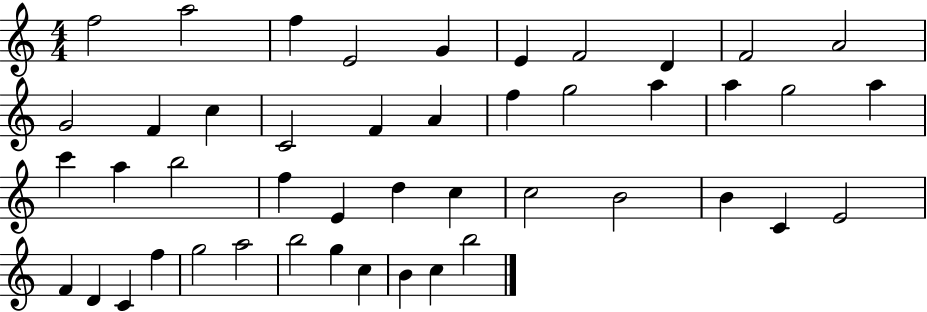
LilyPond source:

{
  \clef treble
  \numericTimeSignature
  \time 4/4
  \key c \major
  f''2 a''2 | f''4 e'2 g'4 | e'4 f'2 d'4 | f'2 a'2 | \break g'2 f'4 c''4 | c'2 f'4 a'4 | f''4 g''2 a''4 | a''4 g''2 a''4 | \break c'''4 a''4 b''2 | f''4 e'4 d''4 c''4 | c''2 b'2 | b'4 c'4 e'2 | \break f'4 d'4 c'4 f''4 | g''2 a''2 | b''2 g''4 c''4 | b'4 c''4 b''2 | \break \bar "|."
}